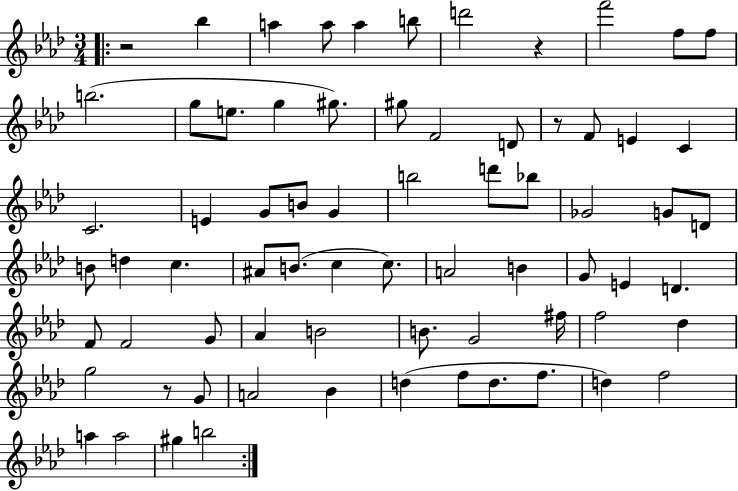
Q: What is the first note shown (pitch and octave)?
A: Bb5